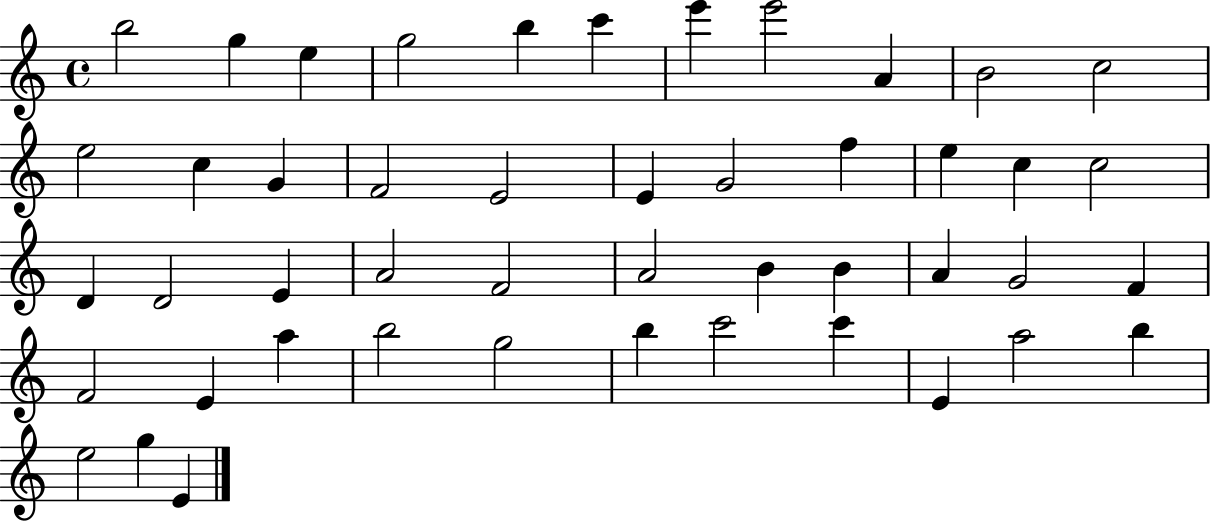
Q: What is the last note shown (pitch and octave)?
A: E4